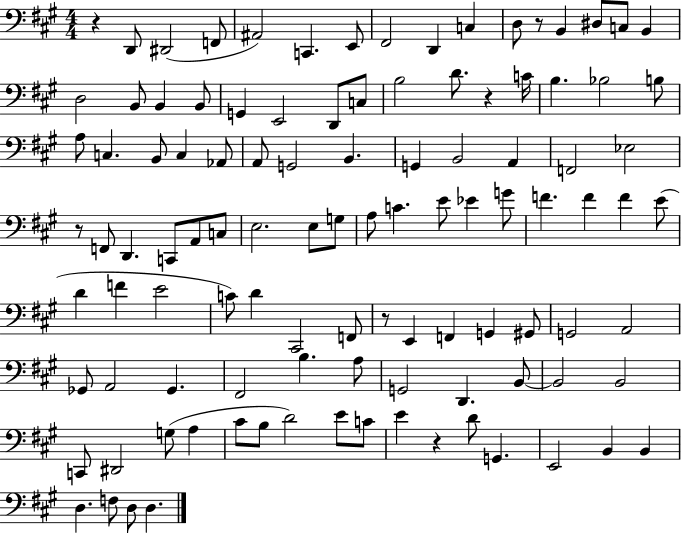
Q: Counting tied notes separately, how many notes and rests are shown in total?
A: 107